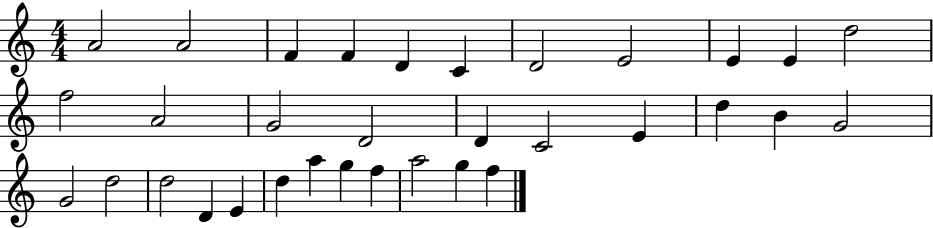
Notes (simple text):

A4/h A4/h F4/q F4/q D4/q C4/q D4/h E4/h E4/q E4/q D5/h F5/h A4/h G4/h D4/h D4/q C4/h E4/q D5/q B4/q G4/h G4/h D5/h D5/h D4/q E4/q D5/q A5/q G5/q F5/q A5/h G5/q F5/q